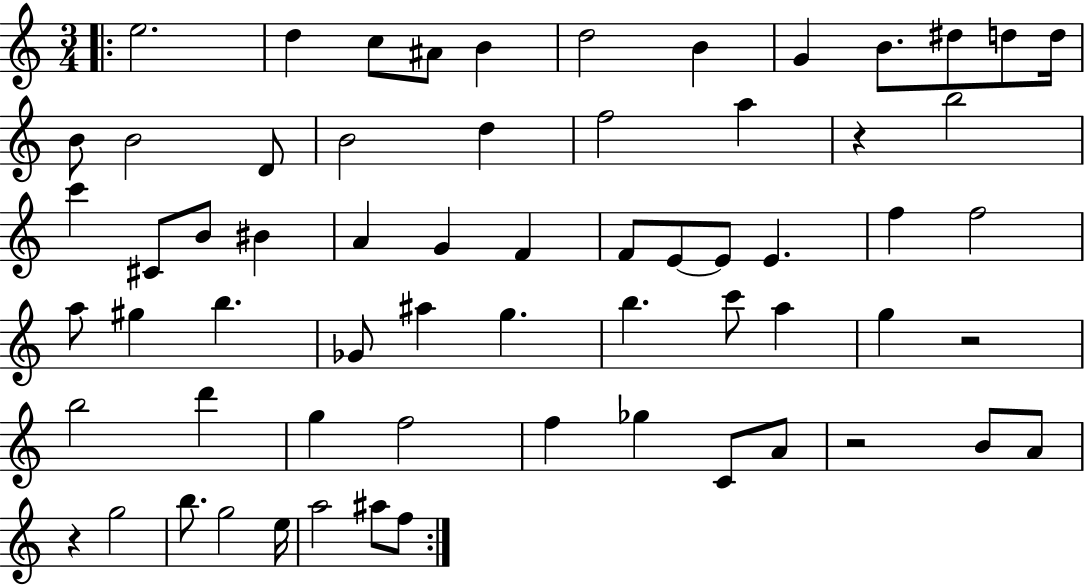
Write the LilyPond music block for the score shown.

{
  \clef treble
  \numericTimeSignature
  \time 3/4
  \key c \major
  \repeat volta 2 { \bar ".|:" e''2. | d''4 c''8 ais'8 b'4 | d''2 b'4 | g'4 b'8. dis''8 d''8 d''16 | \break b'8 b'2 d'8 | b'2 d''4 | f''2 a''4 | r4 b''2 | \break c'''4 cis'8 b'8 bis'4 | a'4 g'4 f'4 | f'8 e'8~ e'8 e'4. | f''4 f''2 | \break a''8 gis''4 b''4. | ges'8 ais''4 g''4. | b''4. c'''8 a''4 | g''4 r2 | \break b''2 d'''4 | g''4 f''2 | f''4 ges''4 c'8 a'8 | r2 b'8 a'8 | \break r4 g''2 | b''8. g''2 e''16 | a''2 ais''8 f''8 | }
}